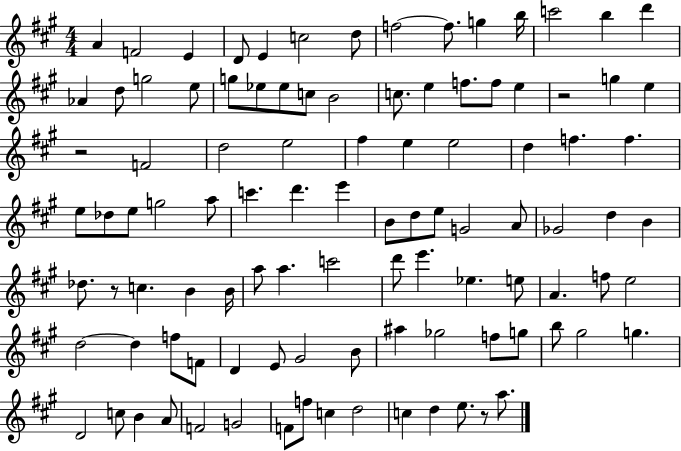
{
  \clef treble
  \numericTimeSignature
  \time 4/4
  \key a \major
  a'4 f'2 e'4 | d'8 e'4 c''2 d''8 | f''2~ f''8. g''4 b''16 | c'''2 b''4 d'''4 | \break aes'4 d''8 g''2 e''8 | g''8 ees''8 ees''8 c''8 b'2 | c''8. e''4 f''8. f''8 e''4 | r2 g''4 e''4 | \break r2 f'2 | d''2 e''2 | fis''4 e''4 e''2 | d''4 f''4. f''4. | \break e''8 des''8 e''8 g''2 a''8 | c'''4. d'''4. e'''4 | b'8 d''8 e''8 g'2 a'8 | ges'2 d''4 b'4 | \break des''8. r8 c''4. b'4 b'16 | a''8 a''4. c'''2 | d'''8 e'''4. ees''4. e''8 | a'4. f''8 e''2 | \break d''2~ d''4 f''8 f'8 | d'4 e'8 gis'2 b'8 | ais''4 ges''2 f''8 g''8 | b''8 gis''2 g''4. | \break d'2 c''8 b'4 a'8 | f'2 g'2 | f'8 f''8 c''4 d''2 | c''4 d''4 e''8. r8 a''8. | \break \bar "|."
}